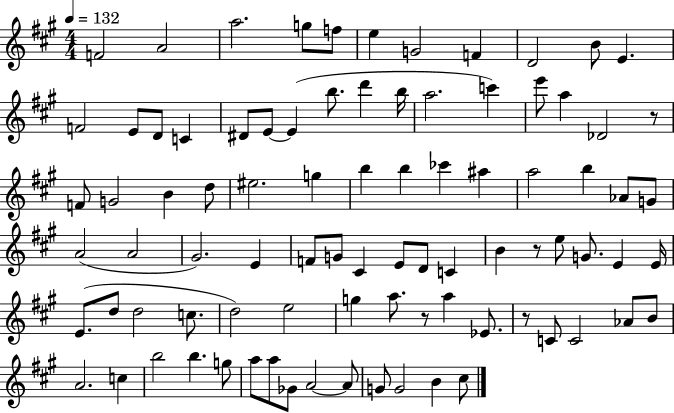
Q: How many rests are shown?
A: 4